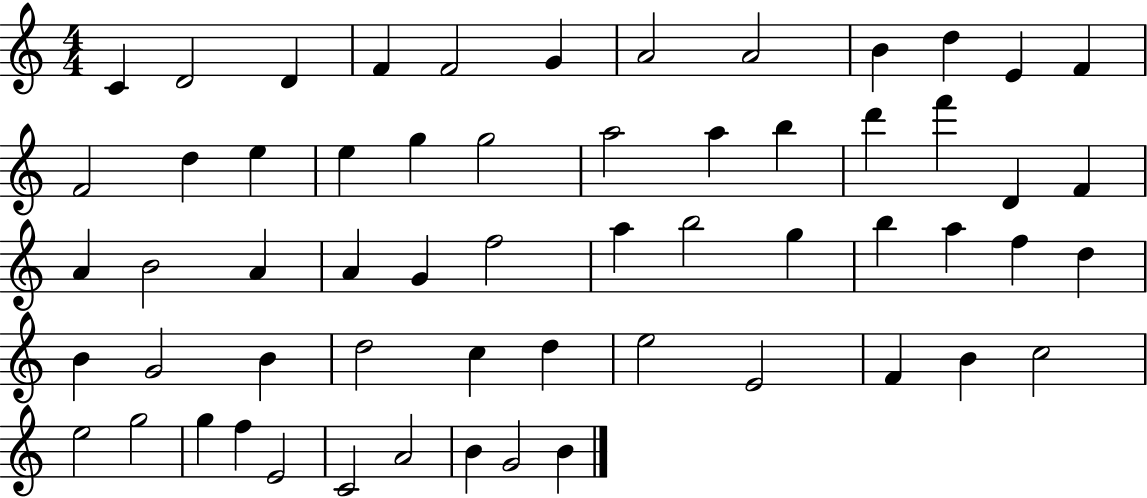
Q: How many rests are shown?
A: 0